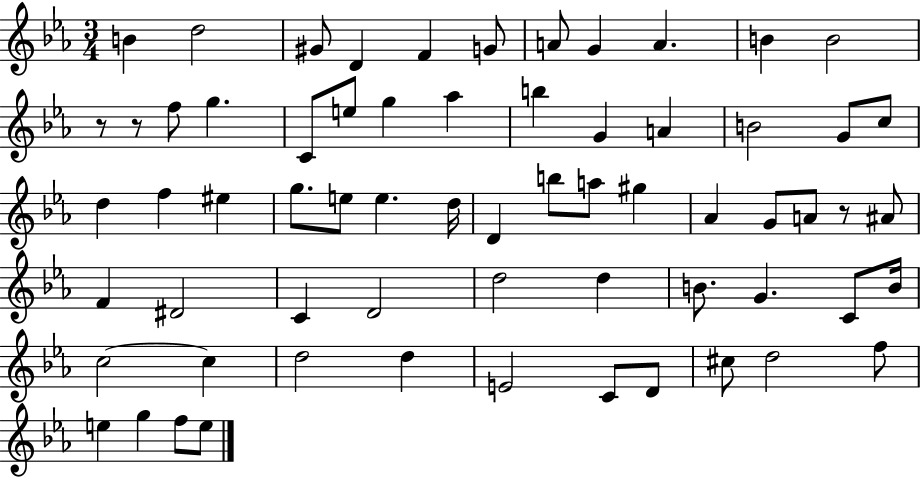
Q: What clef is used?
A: treble